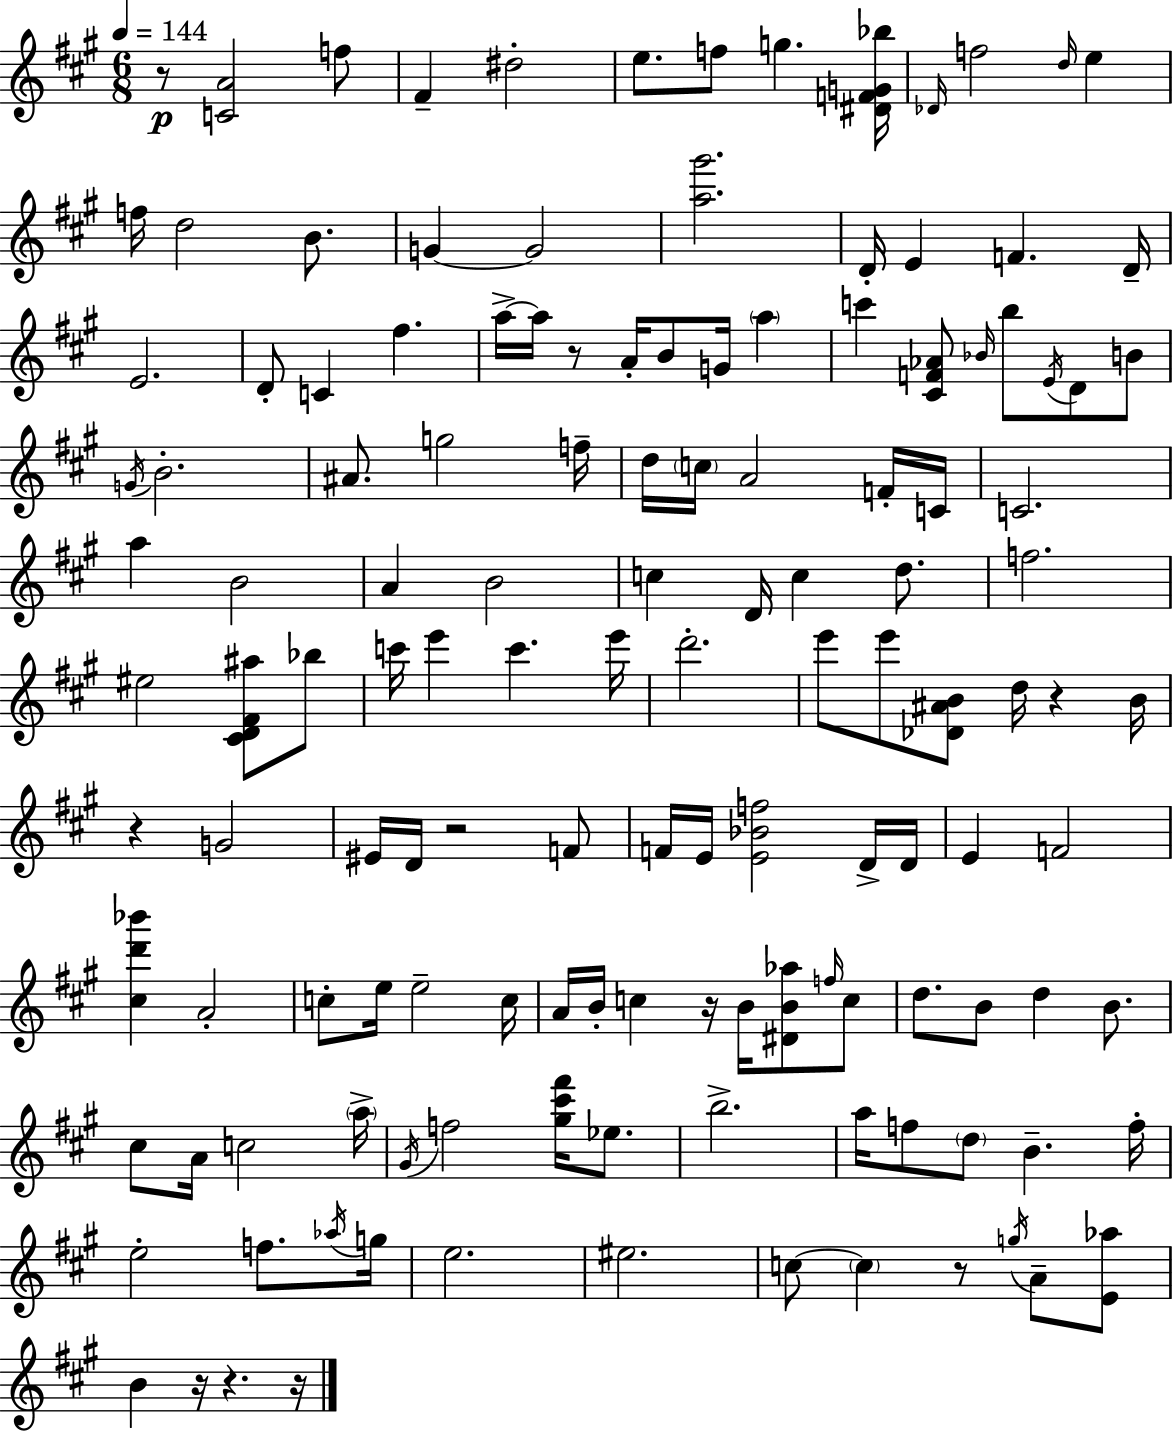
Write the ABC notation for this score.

X:1
T:
M:6/8
L:1/8
Q:1/4=144
K:A
!p!z [=CA]4 =f | !tenuto!F2 .^d4 | e3/2 =f =g3 [^D=F=G_b]/2 | {_D/2} =f4 {=d/2} e2 |
=f/2 d4 B3/2 | =G2- =G4 | [ag']6 | .D/2 E2 =F3 !tenuto!D/2 |
E6 | .D =C2 f3 | !accent!a/2- a/2 z .A/2 B =G/2 a2 | =c'2 [^C=F_A] {_B/2} =b {/E/2} D =B |
{/=G/2} .B6 | ^A3/2 =g4 !tenuto!=f/2 | d/2 =c/2 A4 .=F/2 =C/2 | =C6 |
a2 B4 | A2 B4 | =c2 D/2 =c2 d3/2 | =f6 |
^e4 [CDF^a] _b | =c'/2 e'2 =c'3 e'/2 | .d'6 | e' e' [_D^AB] =d/2 z2 B/2 |
z2 =G4 | ^E/2 D/2 z4 =F | =F/2 E/2 [E_B=f]4 !accent!D/2 D/2 | E2 =F4 |
[cd'_b']2 .A4 | .=c e/2 !tenuto!e4 =c/2 | A/2 .B/2 =c2 z/2 B/2 [^DB_a] {=f/2} =c | d3/2 B d2 B3/2 |
c A/2 =c4 !accent!a/2 | {/G/2} =f4 [gc'^f']/2 _e3/2 | !accent!b6 | a/2 =f d !tenuto!B3 .=f/2 |
.e4 =f3/2 {/_a/2} =g/2 | e6 | ^e6 | =c- =c2 z {/=g/2} !tenuto!A [E_a] |
B2 z/2 z3 z/2 |]